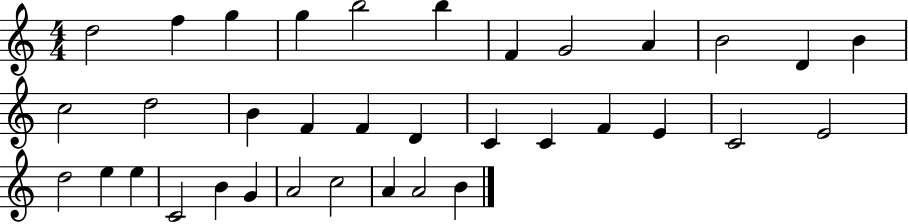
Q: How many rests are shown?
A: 0